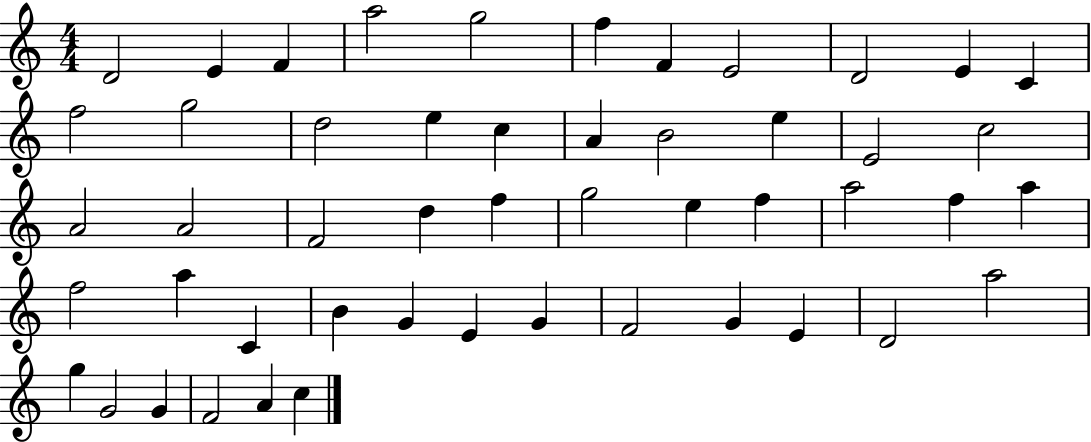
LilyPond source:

{
  \clef treble
  \numericTimeSignature
  \time 4/4
  \key c \major
  d'2 e'4 f'4 | a''2 g''2 | f''4 f'4 e'2 | d'2 e'4 c'4 | \break f''2 g''2 | d''2 e''4 c''4 | a'4 b'2 e''4 | e'2 c''2 | \break a'2 a'2 | f'2 d''4 f''4 | g''2 e''4 f''4 | a''2 f''4 a''4 | \break f''2 a''4 c'4 | b'4 g'4 e'4 g'4 | f'2 g'4 e'4 | d'2 a''2 | \break g''4 g'2 g'4 | f'2 a'4 c''4 | \bar "|."
}